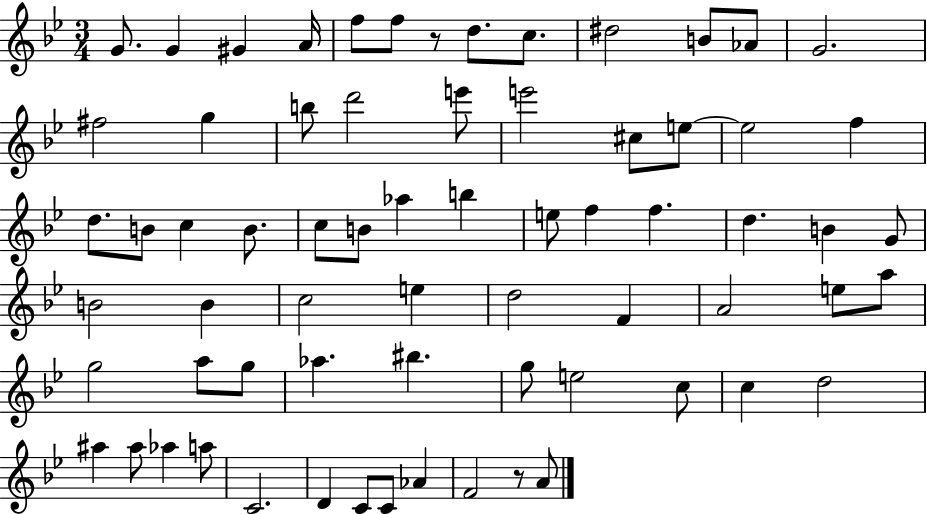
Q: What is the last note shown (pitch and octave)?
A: A4